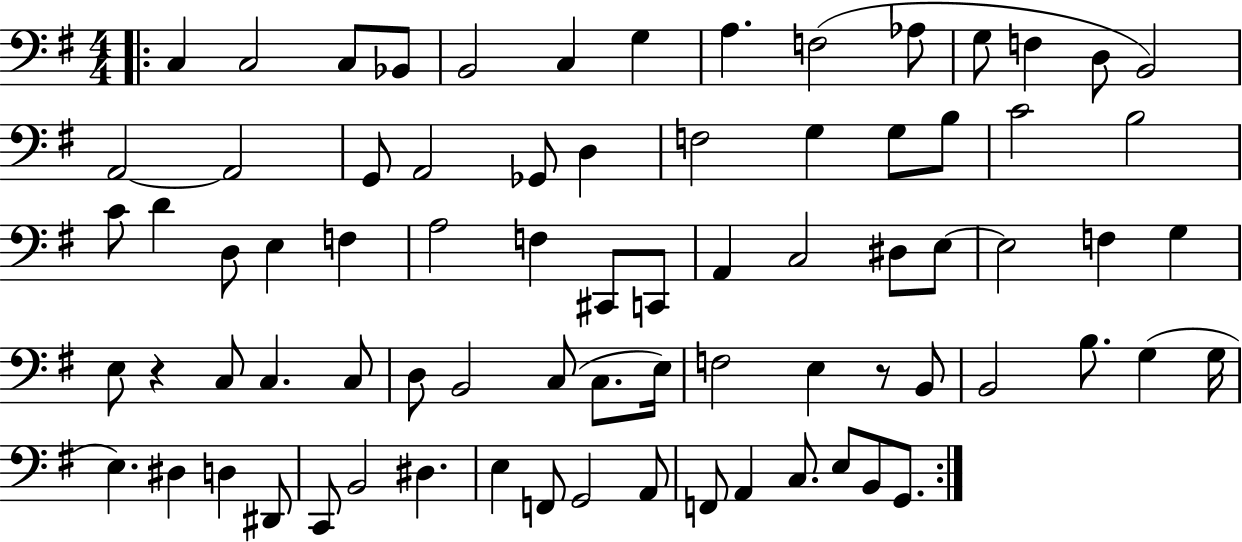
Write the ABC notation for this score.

X:1
T:
M:4/4
L:1/8
K:G clef=bass
|: C,2 C,4 C, _B,, | B,,4 C,2 G,2 | A,3 (=F,4 _A, | G, =F,2 D, B,,4) |
A,,4- A,,4 | G,, A,,4 _G,, D,2 | =F,4 G,2 G, B, | C4 B,4 |
C D2 D, E,2 =F,2 | A,4 =F,2 ^C,, =C,, | A,,2 C,4 ^D, E,- | E,4 =F,2 G,2 |
E, z2 C, C,3 C, | D, B,,4 (C, C,3/2 E,/2) | =F,4 E,2 z B,, | B,,4 B,3/2 (G,2 G,/2 |
E,3) ^D,2 =D,2 ^D,, | C,, B,,4 ^D,3 | E,2 =F,, G,,4 A,, | =F,, A,,2 C,3/2 E, B,, G,,3/2 :|